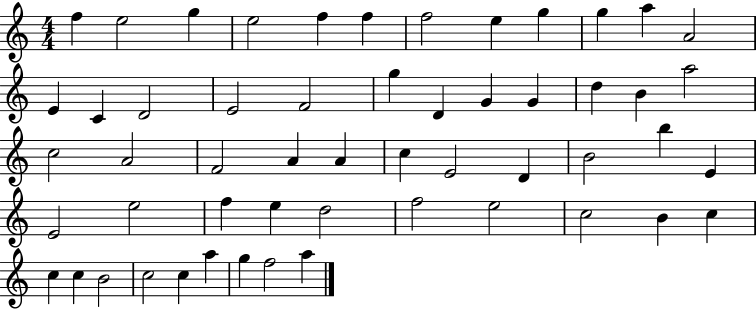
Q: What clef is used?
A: treble